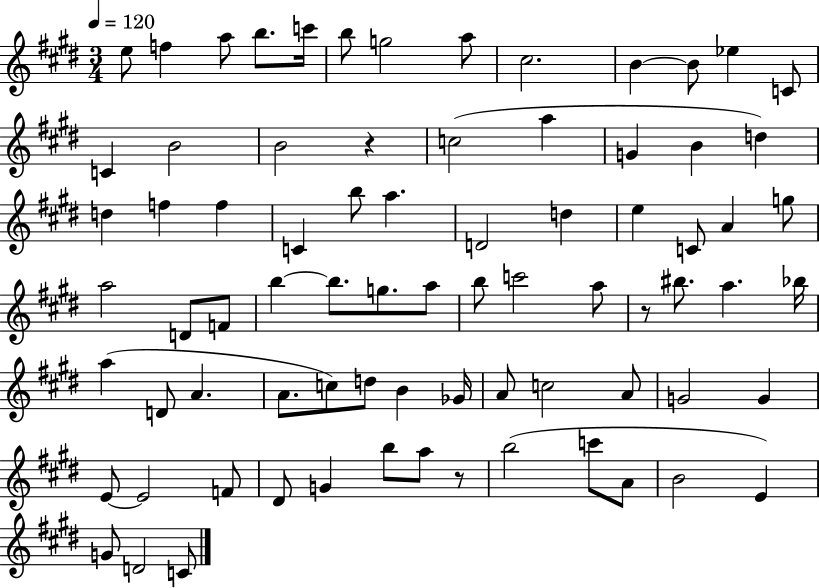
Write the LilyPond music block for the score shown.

{
  \clef treble
  \numericTimeSignature
  \time 3/4
  \key e \major
  \tempo 4 = 120
  e''8 f''4 a''8 b''8. c'''16 | b''8 g''2 a''8 | cis''2. | b'4~ b'8 ees''4 c'8 | \break c'4 b'2 | b'2 r4 | c''2( a''4 | g'4 b'4 d''4) | \break d''4 f''4 f''4 | c'4 b''8 a''4. | d'2 d''4 | e''4 c'8 a'4 g''8 | \break a''2 d'8 f'8 | b''4~ b''8. g''8. a''8 | b''8 c'''2 a''8 | r8 bis''8. a''4. bes''16 | \break a''4( d'8 a'4. | a'8. c''8) d''8 b'4 ges'16 | a'8 c''2 a'8 | g'2 g'4 | \break e'8~ e'2 f'8 | dis'8 g'4 b''8 a''8 r8 | b''2( c'''8 a'8 | b'2 e'4) | \break g'8 d'2 c'8 | \bar "|."
}